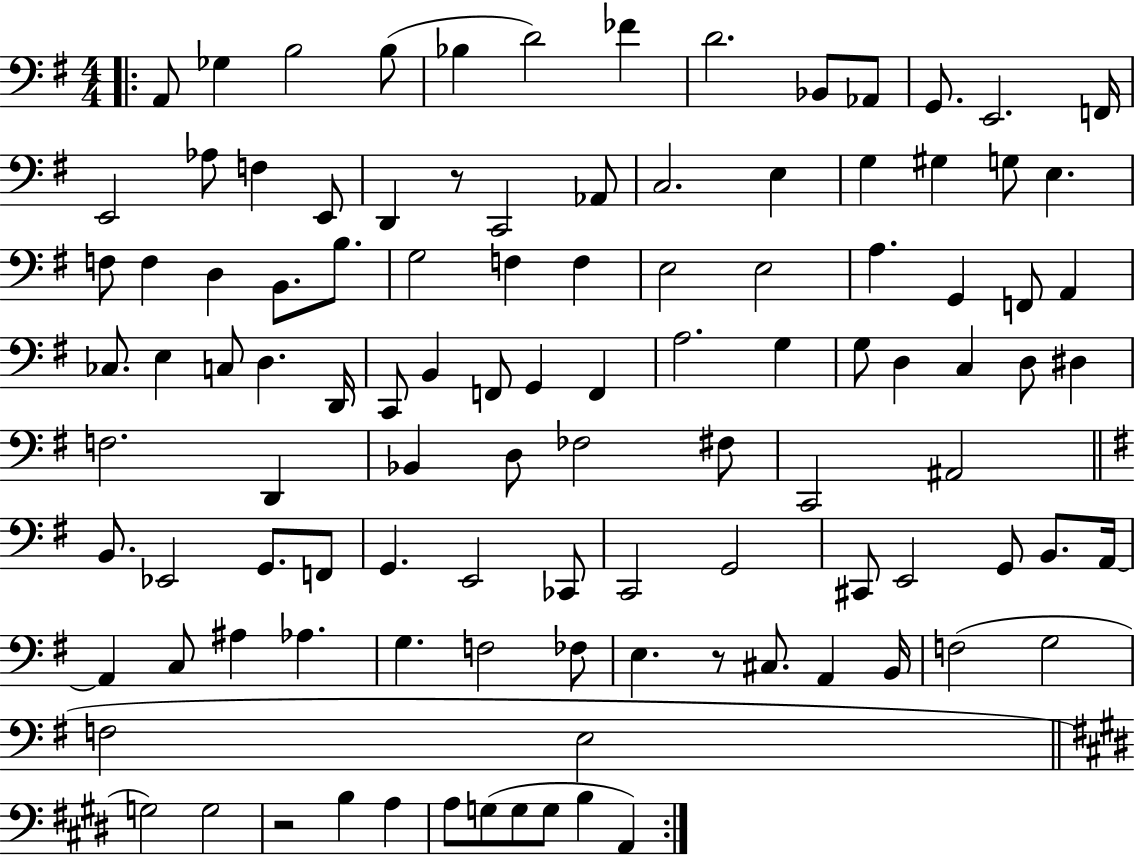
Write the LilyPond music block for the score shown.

{
  \clef bass
  \numericTimeSignature
  \time 4/4
  \key g \major
  \repeat volta 2 { \bar ".|:" a,8 ges4 b2 b8( | bes4 d'2) fes'4 | d'2. bes,8 aes,8 | g,8. e,2. f,16 | \break e,2 aes8 f4 e,8 | d,4 r8 c,2 aes,8 | c2. e4 | g4 gis4 g8 e4. | \break f8 f4 d4 b,8. b8. | g2 f4 f4 | e2 e2 | a4. g,4 f,8 a,4 | \break ces8. e4 c8 d4. d,16 | c,8 b,4 f,8 g,4 f,4 | a2. g4 | g8 d4 c4 d8 dis4 | \break f2. d,4 | bes,4 d8 fes2 fis8 | c,2 ais,2 | \bar "||" \break \key g \major b,8. ees,2 g,8. f,8 | g,4. e,2 ces,8 | c,2 g,2 | cis,8 e,2 g,8 b,8. a,16~ | \break a,4 c8 ais4 aes4. | g4. f2 fes8 | e4. r8 cis8. a,4 b,16 | f2( g2 | \break f2 e2 | \bar "||" \break \key e \major g2) g2 | r2 b4 a4 | a8 g8( g8 g8 b4 a,4) | }
}